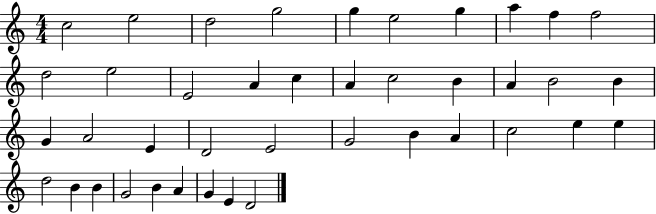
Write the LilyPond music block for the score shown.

{
  \clef treble
  \numericTimeSignature
  \time 4/4
  \key c \major
  c''2 e''2 | d''2 g''2 | g''4 e''2 g''4 | a''4 f''4 f''2 | \break d''2 e''2 | e'2 a'4 c''4 | a'4 c''2 b'4 | a'4 b'2 b'4 | \break g'4 a'2 e'4 | d'2 e'2 | g'2 b'4 a'4 | c''2 e''4 e''4 | \break d''2 b'4 b'4 | g'2 b'4 a'4 | g'4 e'4 d'2 | \bar "|."
}